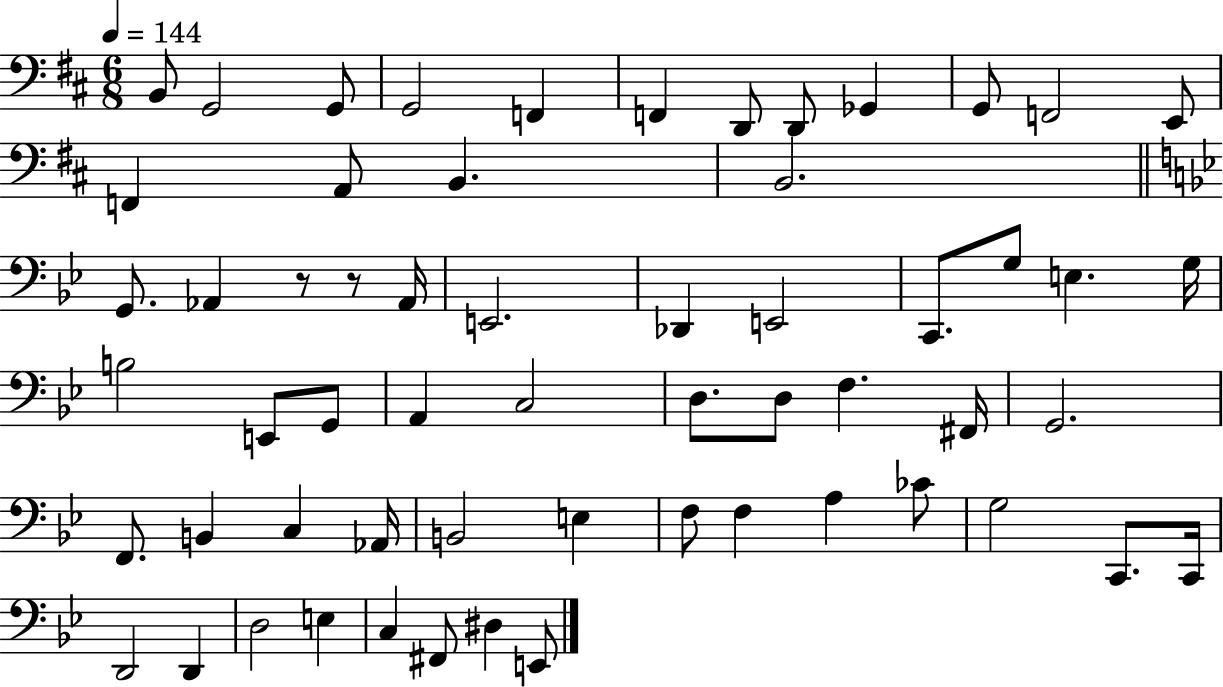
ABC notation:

X:1
T:
M:6/8
L:1/8
Q:1/4=144
K:D clef=bass
B,, G,,4 G,, | G,,4 =F,,2 | =F,,2 D,, D,, _G,,2 | G,, =F,,4 E,, |
=F,,2 A,, B,,3 | B,,6 ||
K:Bb clef=bass
G,,3/2 _A,,2 z z _A,,/2 | =E,,6 | _D,,2 =E,,4 | C,,3/2 G, =E,3 G,/2 |
=B,4 =E,, G,, | A,,2 C,4 | D,3/2 D, F,3 ^F,,/2 | G,,6 |
F,,3/2 =B,,2 C,2 _A,,/2 | =B,,4 =E,2 | F, F,2 A,2 _C | G,4 C,,3/2 C,,/2 |
D,,4 D,,2 | D,4 =E,2 | C,2 ^F,, ^D,2 =E,, |]